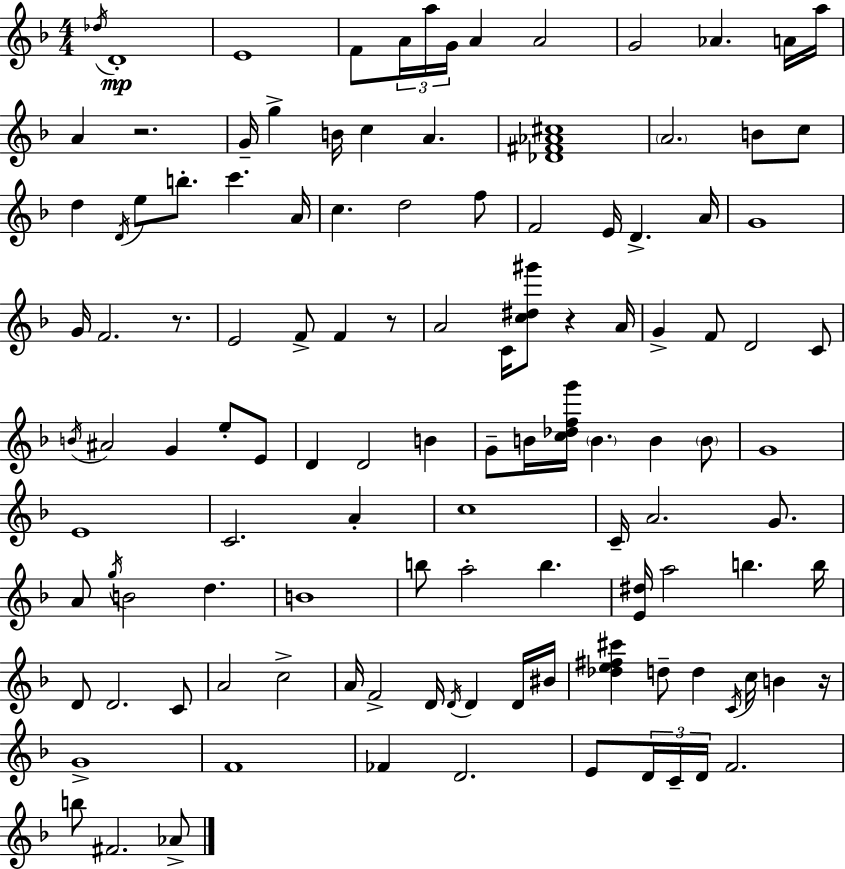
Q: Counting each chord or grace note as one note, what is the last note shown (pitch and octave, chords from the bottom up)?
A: Ab4